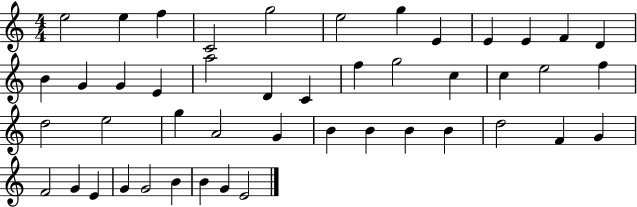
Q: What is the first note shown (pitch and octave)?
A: E5